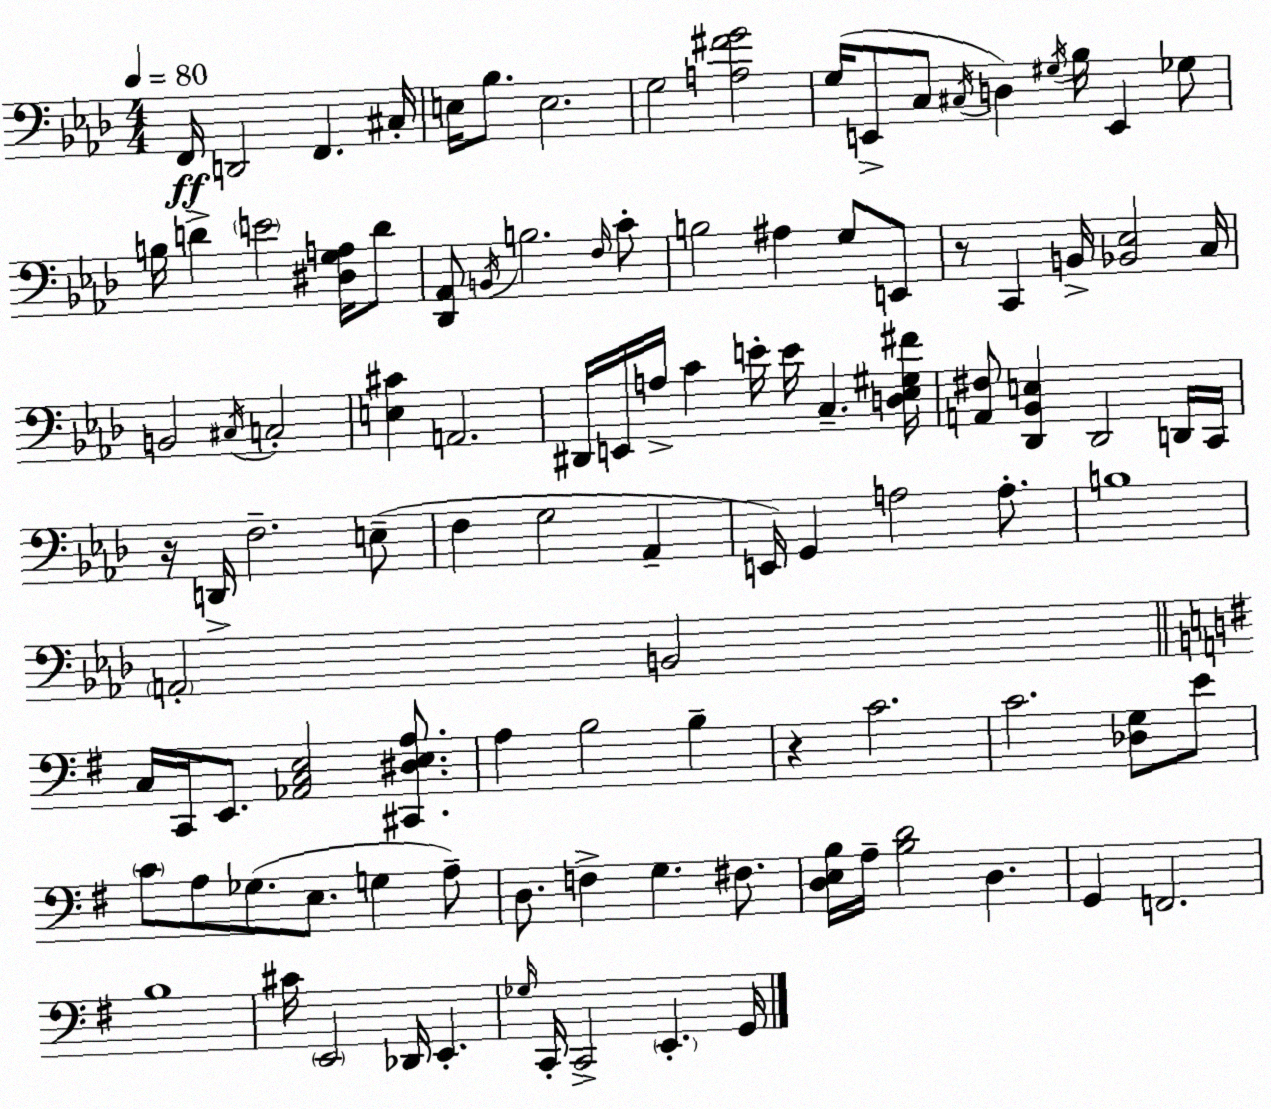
X:1
T:
M:4/4
L:1/8
Q:1/4=80
K:Ab clef=bass
!ff!F,,/2 =D,,4 F,,3 .^C,/2 | =E,/2 B,3/2 =E,6 | G,4 [=A,^FG]4 | (G,/2 !accent!=E,, C, {/^C,/2} =D,2) {/^G,/2} B,/2 =E,,2 _G, |
=B,/2 !accent!=D2 =E4 [^D,G,=A,]/2 =D | [D,,A,,] {/=B,,/2} =B,6 {F,/2} .C | =B,4 ^A,2 G, =E,, | z C,,2 !accent!=B,,/2 [_B,,E,]4 C,/2 |
=B,,4 {/^C,/2} .=C,4 | [=E,^C]2 =A,,6 | ^D,,/2 =E,,/2 !accent!=A,/2 C2 .=E/2 =E/2 !tenuto!C,3 [=D,_E,^G,^F]/2 | [=A,,^F,] [D,,B,,=E,]2 D,,4 =D,,/2 C,,/2 |
z/2 !accent!=D,,/2 !tenuto!F,6 (!tenuto!=E, | F,2 G,4 !tenuto!A,,2 | =E,,/2) G,,2 =A,4 .=A,3/2 | =B,8 |
.=A,,4 =B,,4 ||
K:Em clef=bass
C,/2 C,,/2 E,,3/2 [_A,,C,E,]4 [^C,,^D,E,=A,]3/2 | A,2 B,4 !tenuto!B,2 | z2 C6 | C6 [_D,G,] E |
C A, (_G,3/2 E,3/2 =G,2 !tenuto!A,) | D,3/2 !accent!=F,2 G,3 ^F,3/2 | [D,E,B,]/2 !tenuto!A,/2 [B,D]4 D,3 | G,,2 =F,,6 |
B,8 | ^C/2 E,,4 _D,,/2 .E,,3 | {_G,/2} .C,,/2 !accent!C,,4 .E,,3 =G,,/2 |]